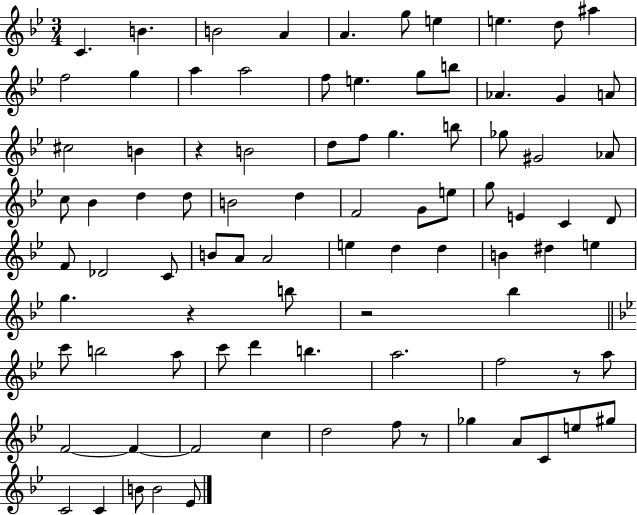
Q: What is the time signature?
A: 3/4